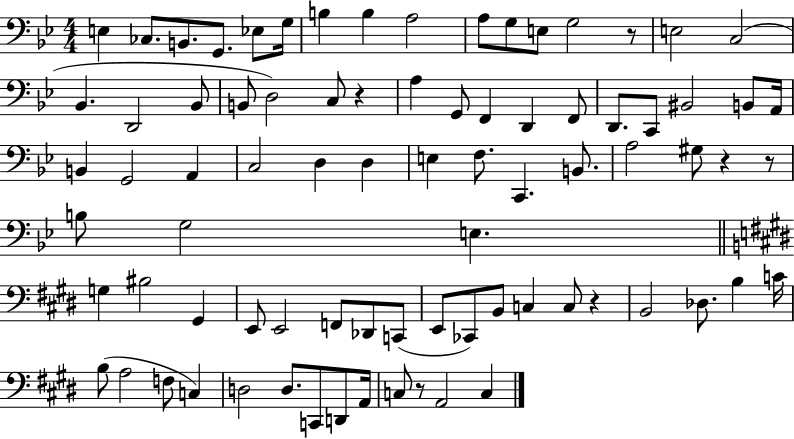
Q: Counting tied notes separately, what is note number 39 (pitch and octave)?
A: F3